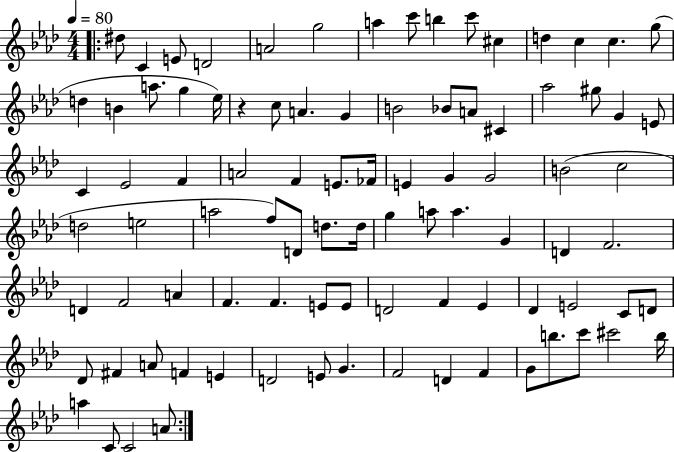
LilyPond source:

{
  \clef treble
  \numericTimeSignature
  \time 4/4
  \key aes \major
  \tempo 4 = 80
  \repeat volta 2 { \bar ".|:" dis''8 c'4 e'8 d'2 | a'2 g''2 | a''4 c'''8 b''4 c'''8 cis''4 | d''4 c''4 c''4. g''8( | \break d''4 b'4 a''8. g''4 ees''16) | r4 c''8 a'4. g'4 | b'2 bes'8 a'8 cis'4 | aes''2 gis''8 g'4 e'8 | \break c'4 ees'2 f'4 | a'2 f'4 e'8. fes'16 | e'4 g'4 g'2 | b'2( c''2 | \break d''2 e''2 | a''2 f''8) d'8 d''8. d''16 | g''4 a''8 a''4. g'4 | d'4 f'2. | \break d'4 f'2 a'4 | f'4. f'4. e'8 e'8 | d'2 f'4 ees'4 | des'4 e'2 c'8 d'8 | \break des'8 fis'4 a'8 f'4 e'4 | d'2 e'8 g'4. | f'2 d'4 f'4 | g'8 b''8. c'''8 cis'''2 b''16 | \break a''4 c'8 c'2 a'8 | }
}